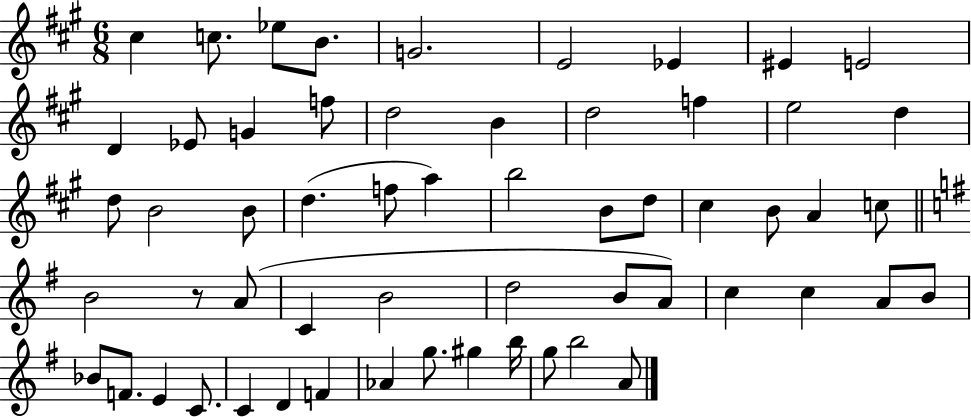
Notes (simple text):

C#5/q C5/e. Eb5/e B4/e. G4/h. E4/h Eb4/q E#4/q E4/h D4/q Eb4/e G4/q F5/e D5/h B4/q D5/h F5/q E5/h D5/q D5/e B4/h B4/e D5/q. F5/e A5/q B5/h B4/e D5/e C#5/q B4/e A4/q C5/e B4/h R/e A4/e C4/q B4/h D5/h B4/e A4/e C5/q C5/q A4/e B4/e Bb4/e F4/e. E4/q C4/e. C4/q D4/q F4/q Ab4/q G5/e. G#5/q B5/s G5/e B5/h A4/e